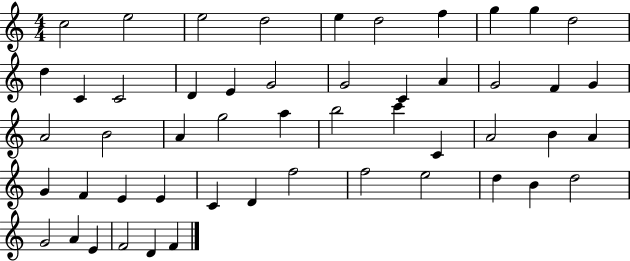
C5/h E5/h E5/h D5/h E5/q D5/h F5/q G5/q G5/q D5/h D5/q C4/q C4/h D4/q E4/q G4/h G4/h C4/q A4/q G4/h F4/q G4/q A4/h B4/h A4/q G5/h A5/q B5/h C6/q C4/q A4/h B4/q A4/q G4/q F4/q E4/q E4/q C4/q D4/q F5/h F5/h E5/h D5/q B4/q D5/h G4/h A4/q E4/q F4/h D4/q F4/q